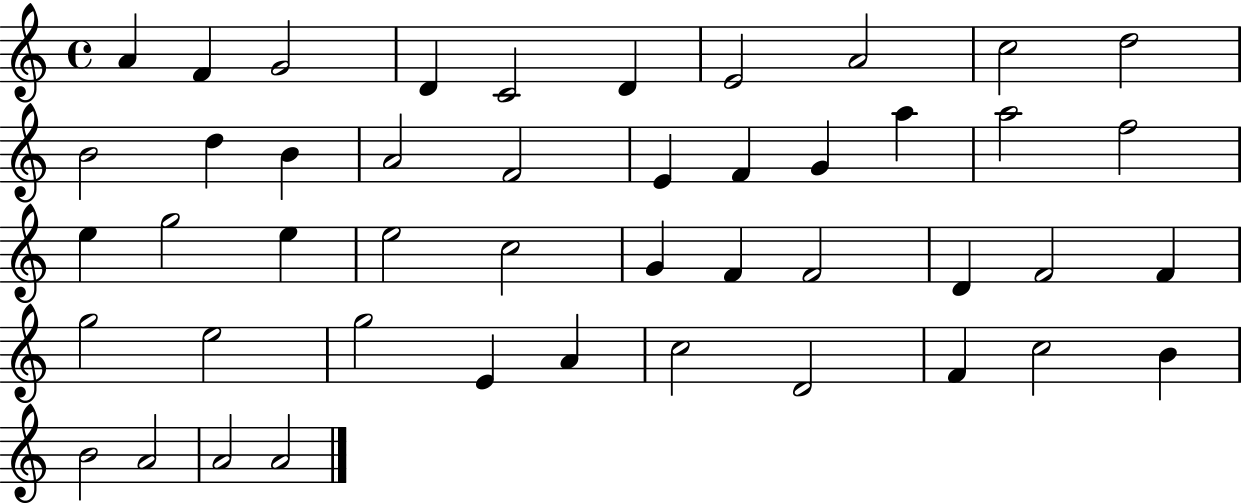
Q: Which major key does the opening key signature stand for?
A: C major